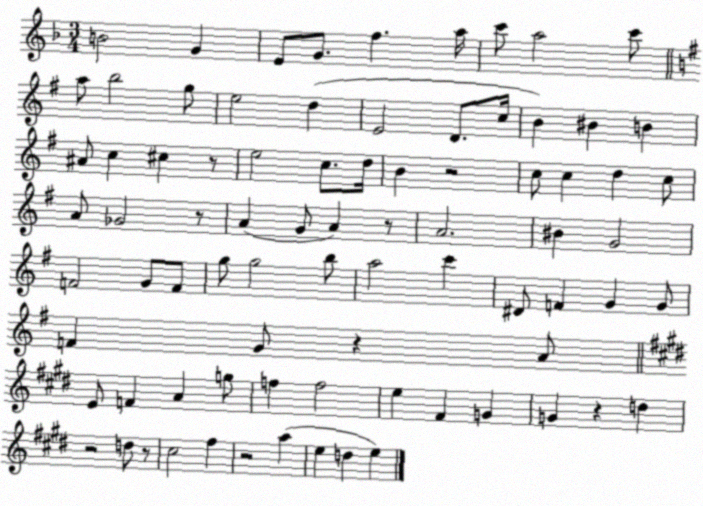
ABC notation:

X:1
T:
M:3/4
L:1/8
K:F
=B4 G2 | E G3/2 f3 a/2 | c' a4 c' ||
K:G
a b4 g | e4 (d2 | E4 D3/2 c/2 | B2) ^B2 =B2 |
^A c2 ^c2 z | e4 c3/2 d/2 | B2 z4 | c c2 d2 c |
A _G4 z | (A2 G A2) z | A6 | ^B2 G4 |
=F4 G =F | g g4 b | a4 c'2 | ^D =F2 G2 G |
=F2 G z2 A ||
K:E
E =F2 A2 =g | =f2 =f4 | e2 F2 =G2 | =G2 z2 =d2 |
z4 =d z | c4 f2 | z4 (a2 | e2 =d2 e2) |]